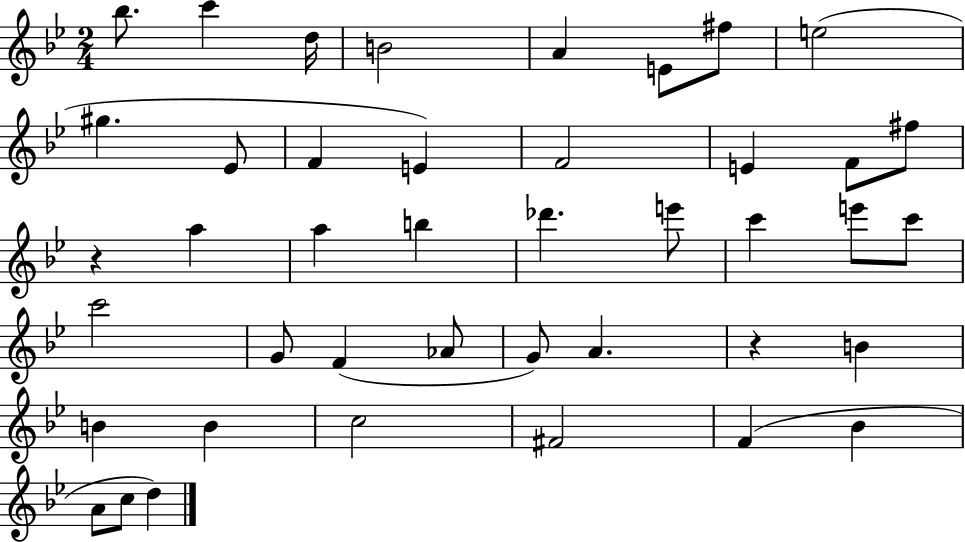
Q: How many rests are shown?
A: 2